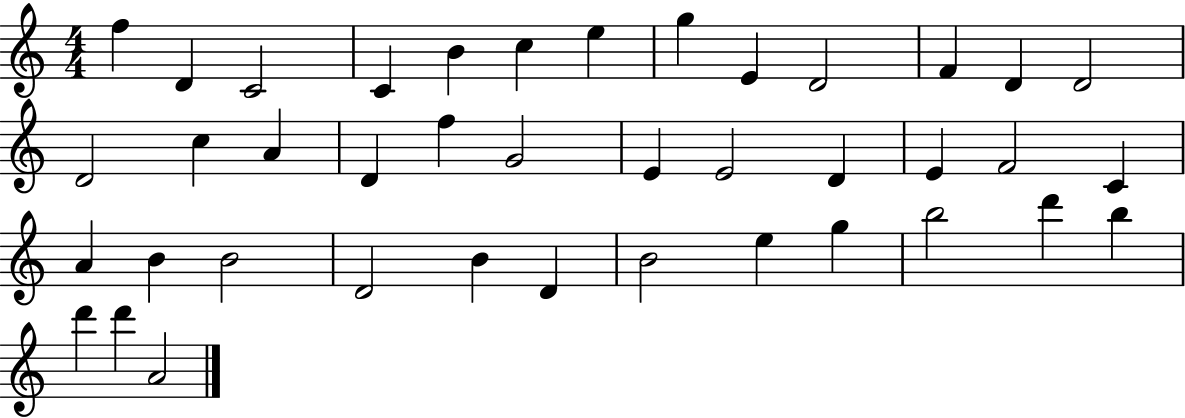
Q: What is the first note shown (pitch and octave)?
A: F5